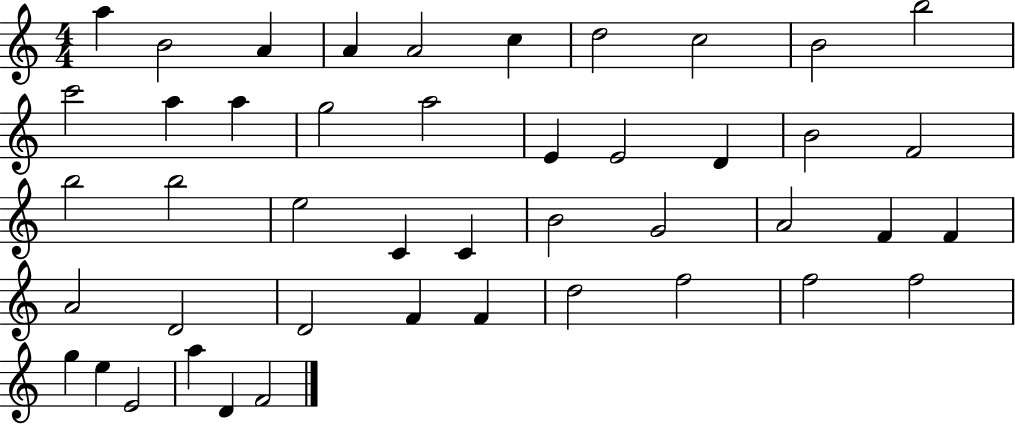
A5/q B4/h A4/q A4/q A4/h C5/q D5/h C5/h B4/h B5/h C6/h A5/q A5/q G5/h A5/h E4/q E4/h D4/q B4/h F4/h B5/h B5/h E5/h C4/q C4/q B4/h G4/h A4/h F4/q F4/q A4/h D4/h D4/h F4/q F4/q D5/h F5/h F5/h F5/h G5/q E5/q E4/h A5/q D4/q F4/h